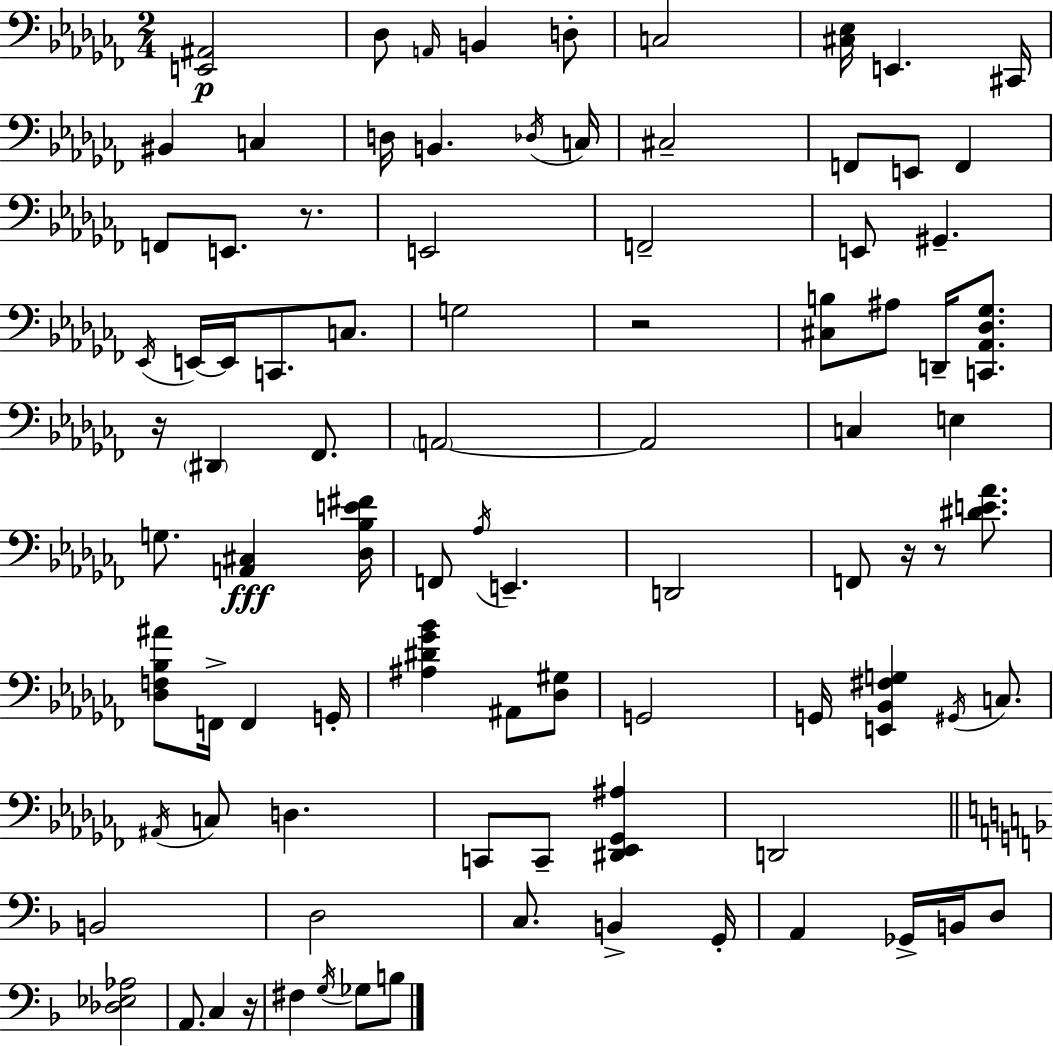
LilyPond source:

{
  \clef bass
  \numericTimeSignature
  \time 2/4
  \key aes \minor
  <e, ais,>2\p | des8 \grace { a,16 } b,4 d8-. | c2 | <cis ees>16 e,4. cis,16 | \break bis,4 c4 | d16 b,4. \acciaccatura { des16 } c16 | cis2-- | f,8 e,8 f,4 | \break f,8 e,8. r8. | e,2 | f,2-- | e,8 gis,4.-- | \break \acciaccatura { ees,16 } e,16~ e,16 c,8. c8. | g2 | r2 | <cis b>8 ais8 d,16-- <c, aes, des ges>8. | \break r16 \parenthesize dis,4 fes,8. | \parenthesize a,2~ | a,2 | c4 e4 | \break g8. <a, cis>4\fff <des bes e' fis'>16 | f,8 \acciaccatura { aes16 } e,4.-- | d,2 | f,8 r16 r8 <dis' e' aes'>8. | \break <des f bes ais'>8 f,16-> f,4 g,16-. | <ais dis' ges' bes'>4 ais,8 <des gis>8 | g,2 | g,16 <e, bes, fis g>4 \acciaccatura { gis,16 } c8. | \break \acciaccatura { ais,16 } c8 d4. | c,8 c,8-- <dis, ees, ges, ais>4 | d,2 | \bar "||" \break \key f \major b,2 | d2 | c8. b,4-> g,16-. | a,4 ges,16-> b,16 d8 | \break <des ees aes>2 | a,8. c4 r16 | fis4 \acciaccatura { g16 } ges8 b8 | \bar "|."
}